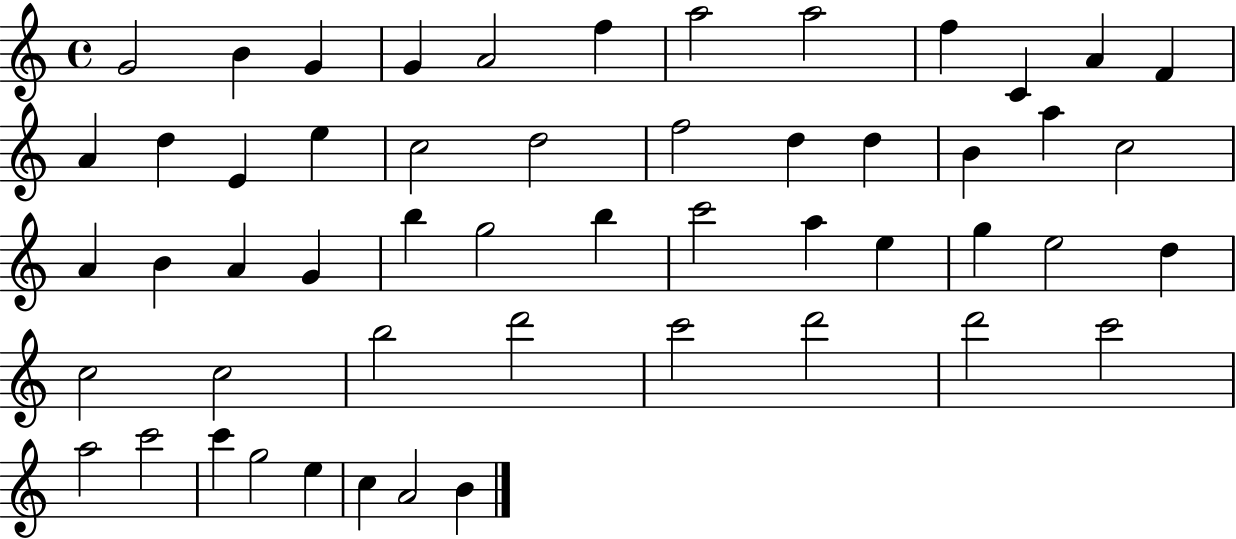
{
  \clef treble
  \time 4/4
  \defaultTimeSignature
  \key c \major
  g'2 b'4 g'4 | g'4 a'2 f''4 | a''2 a''2 | f''4 c'4 a'4 f'4 | \break a'4 d''4 e'4 e''4 | c''2 d''2 | f''2 d''4 d''4 | b'4 a''4 c''2 | \break a'4 b'4 a'4 g'4 | b''4 g''2 b''4 | c'''2 a''4 e''4 | g''4 e''2 d''4 | \break c''2 c''2 | b''2 d'''2 | c'''2 d'''2 | d'''2 c'''2 | \break a''2 c'''2 | c'''4 g''2 e''4 | c''4 a'2 b'4 | \bar "|."
}